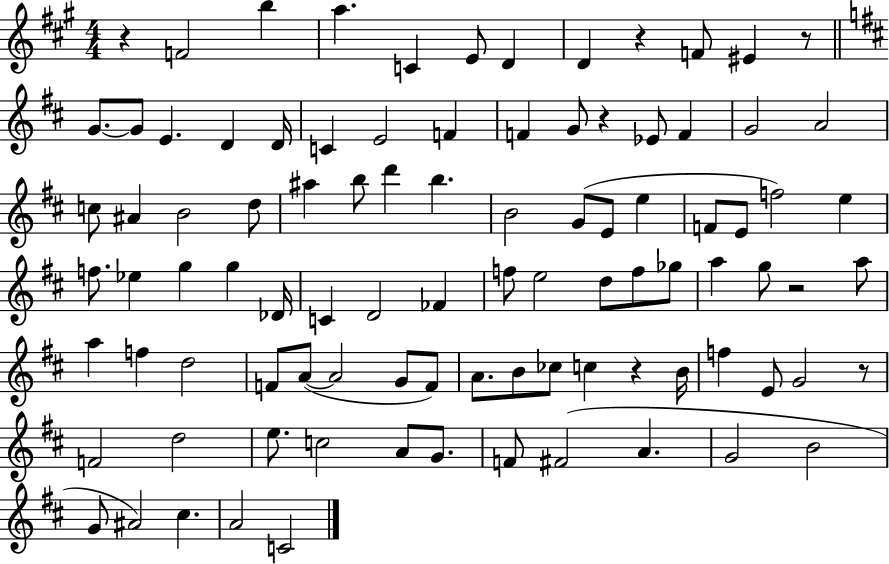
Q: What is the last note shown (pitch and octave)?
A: C4